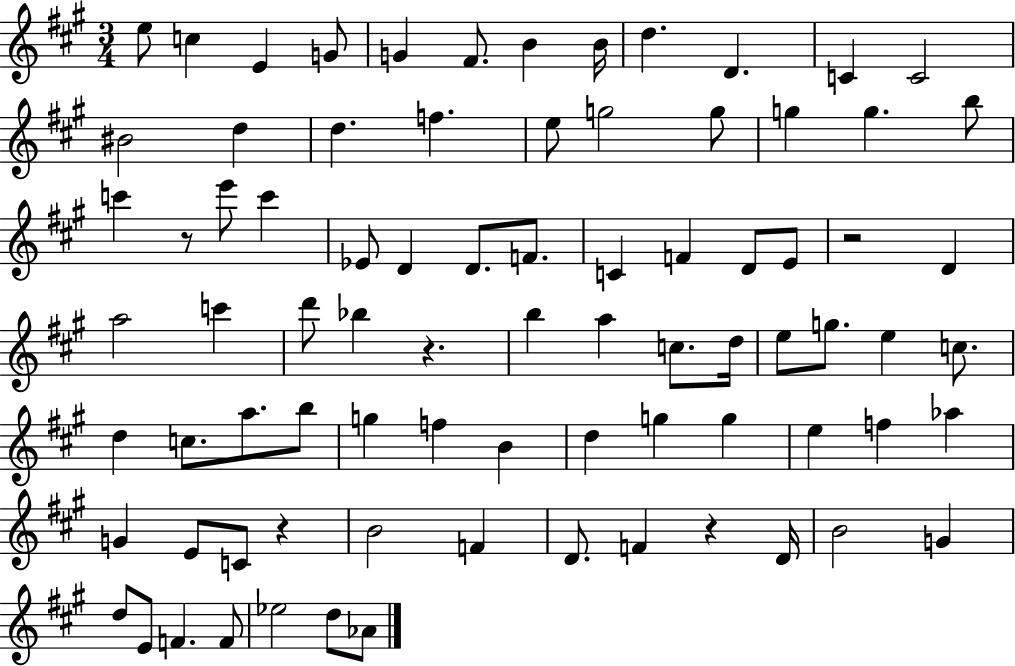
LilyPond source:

{
  \clef treble
  \numericTimeSignature
  \time 3/4
  \key a \major
  e''8 c''4 e'4 g'8 | g'4 fis'8. b'4 b'16 | d''4. d'4. | c'4 c'2 | \break bis'2 d''4 | d''4. f''4. | e''8 g''2 g''8 | g''4 g''4. b''8 | \break c'''4 r8 e'''8 c'''4 | ees'8 d'4 d'8. f'8. | c'4 f'4 d'8 e'8 | r2 d'4 | \break a''2 c'''4 | d'''8 bes''4 r4. | b''4 a''4 c''8. d''16 | e''8 g''8. e''4 c''8. | \break d''4 c''8. a''8. b''8 | g''4 f''4 b'4 | d''4 g''4 g''4 | e''4 f''4 aes''4 | \break g'4 e'8 c'8 r4 | b'2 f'4 | d'8. f'4 r4 d'16 | b'2 g'4 | \break d''8 e'8 f'4. f'8 | ees''2 d''8 aes'8 | \bar "|."
}